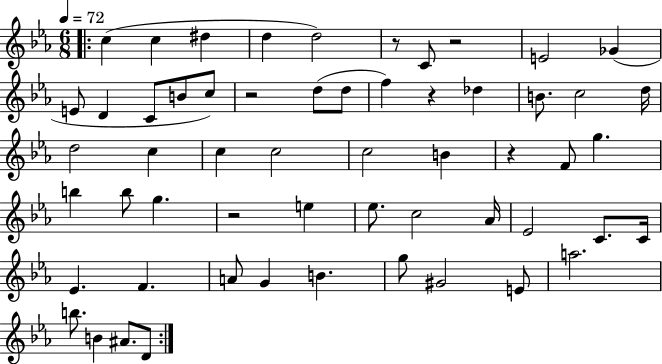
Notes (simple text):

C5/q C5/q D#5/q D5/q D5/h R/e C4/e R/h E4/h Gb4/q E4/e D4/q C4/e B4/e C5/e R/h D5/e D5/e F5/q R/q Db5/q B4/e. C5/h D5/s D5/h C5/q C5/q C5/h C5/h B4/q R/q F4/e G5/q. B5/q B5/e G5/q. R/h E5/q Eb5/e. C5/h Ab4/s Eb4/h C4/e. C4/s Eb4/q. F4/q. A4/e G4/q B4/q. G5/e G#4/h E4/e A5/h. B5/e. B4/q A#4/e. D4/e